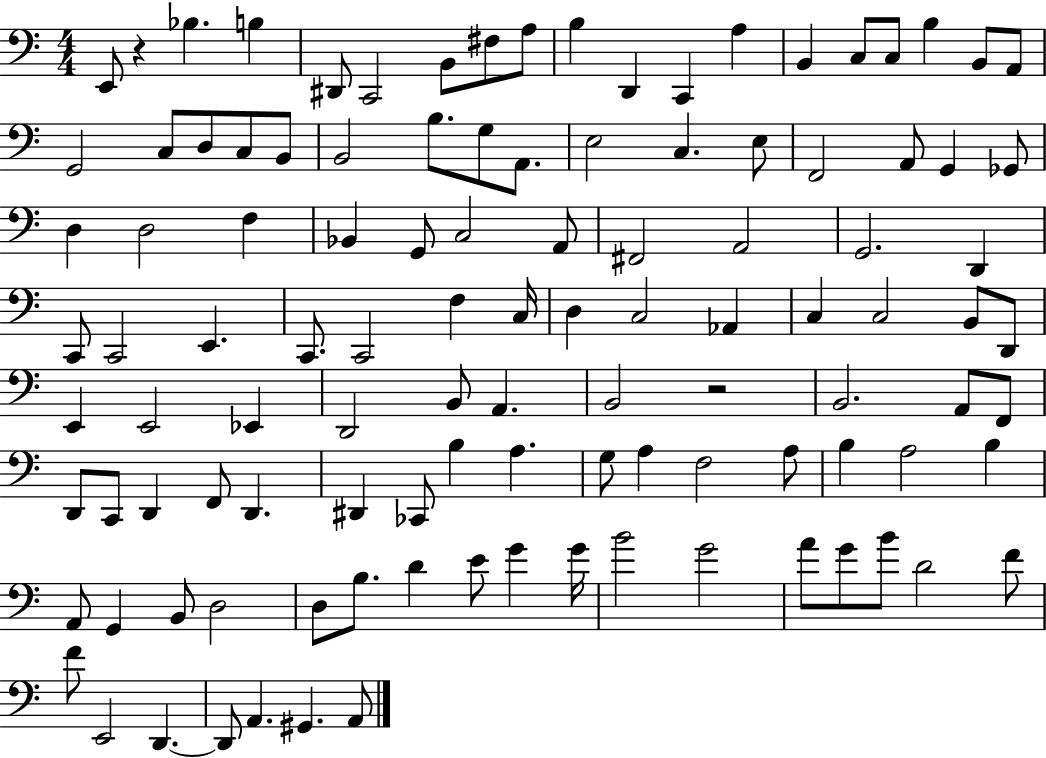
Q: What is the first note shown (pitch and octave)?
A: E2